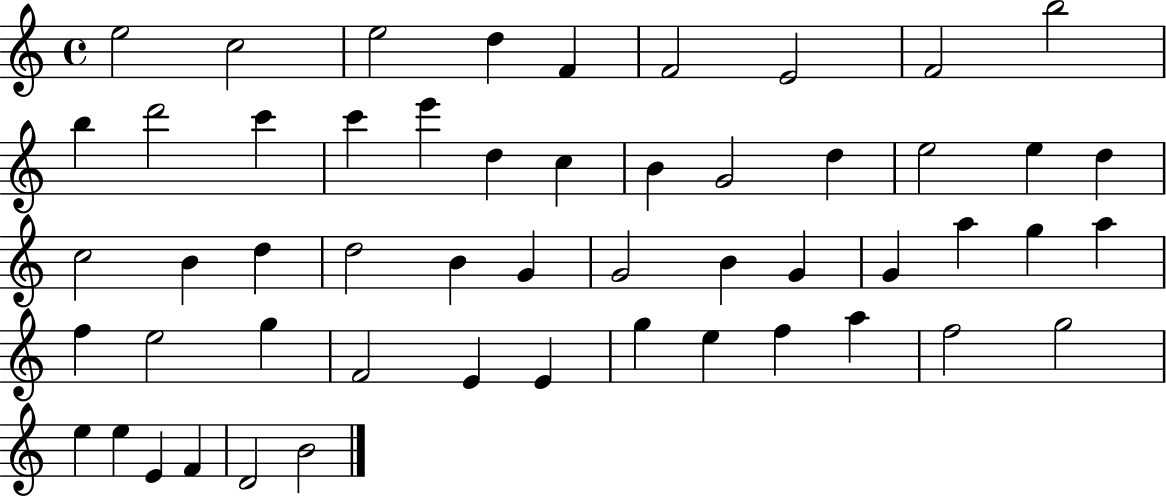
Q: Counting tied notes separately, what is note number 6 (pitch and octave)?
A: F4